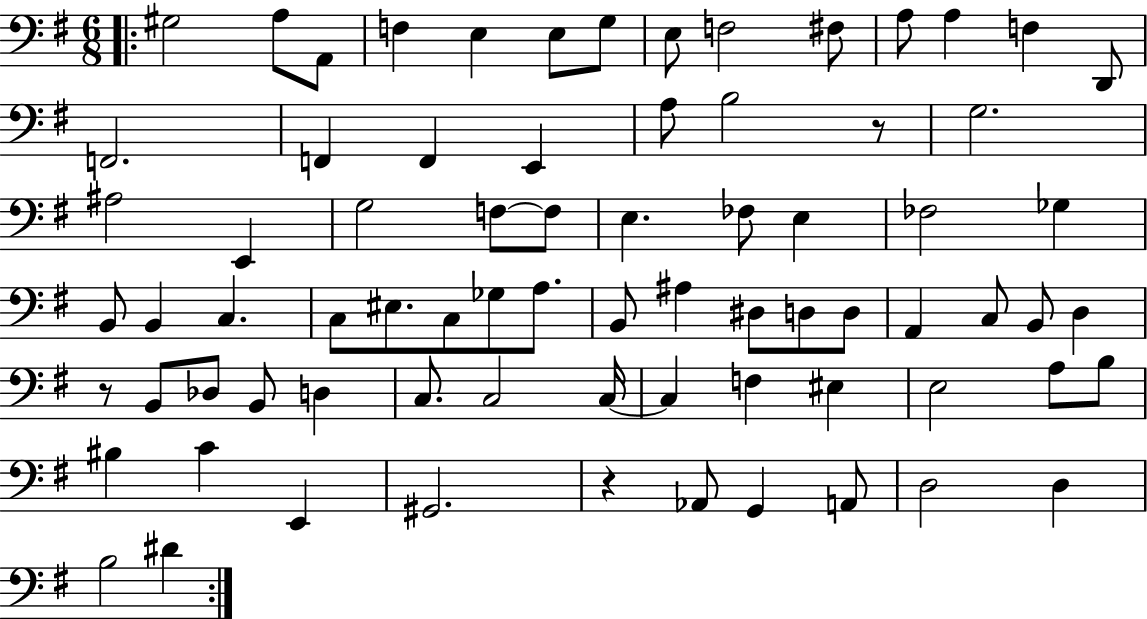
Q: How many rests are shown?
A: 3